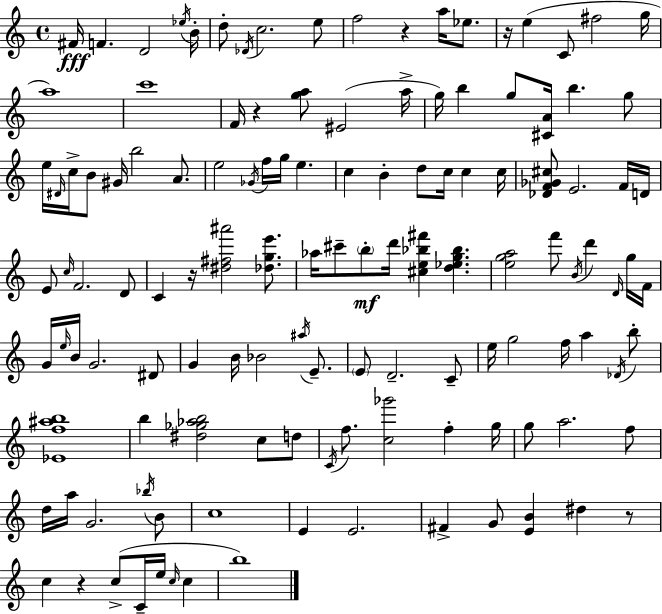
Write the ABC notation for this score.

X:1
T:
M:C
L:1/8
K:Am
!fff!^F/2 =F3 D4 {/_e/2} .B/2 | .d {/_D/2} c6 e | f4 z2 a/2 _e3/2 | z/2 (e2 C ^f4 g/2 |
a8) | c'8 | F/2 z2 [ga] (^E4 !accent!a/2 | g/2) b2 g [^CA]/2 b3 g |
e/2 {^D/2} !accent!c/2 B ^G/2 b4 A3/2 | e4 {/_G/2} f/2 =g/2 e3 | c2 .B2 d c/2 c2 c/2 | [_DF_G^c] E6 F/2 =D/2 |
E {c/2} F6 D | C2 z/2 [^d^f^a']4 [_dge']3/2 | _a/2 !tenuto!^c' !mf!.b d'/2 [^ce_b^f']2 [d_eg_b]3 | [ega]4 f' {/B/2} d'2 {D/2} g/2 F/2 |
G/2 {e/2} B/2 G6 ^D | G2 B/2 _B4 {/^a/2} !tenuto!E3/2 | E !tenuto!D6 !tenuto!C | e/2 g4 f/2 a2 {/_D/2} .b |
[_Ef^ab]8 | b2 [^d_g_ab]4 c =d | {/C/2} f3/2 [c_g']4 .f2 =g/2 | g a6 f |
d/2 a/2 G6 {/_b/2} =B | c8 | E2 E6 | !accent!^F2 G [EB]2 ^d2 z |
c2 z2 (!accent!c !tenuto!C/2 e/2 {c/2} c2 | b8) |]